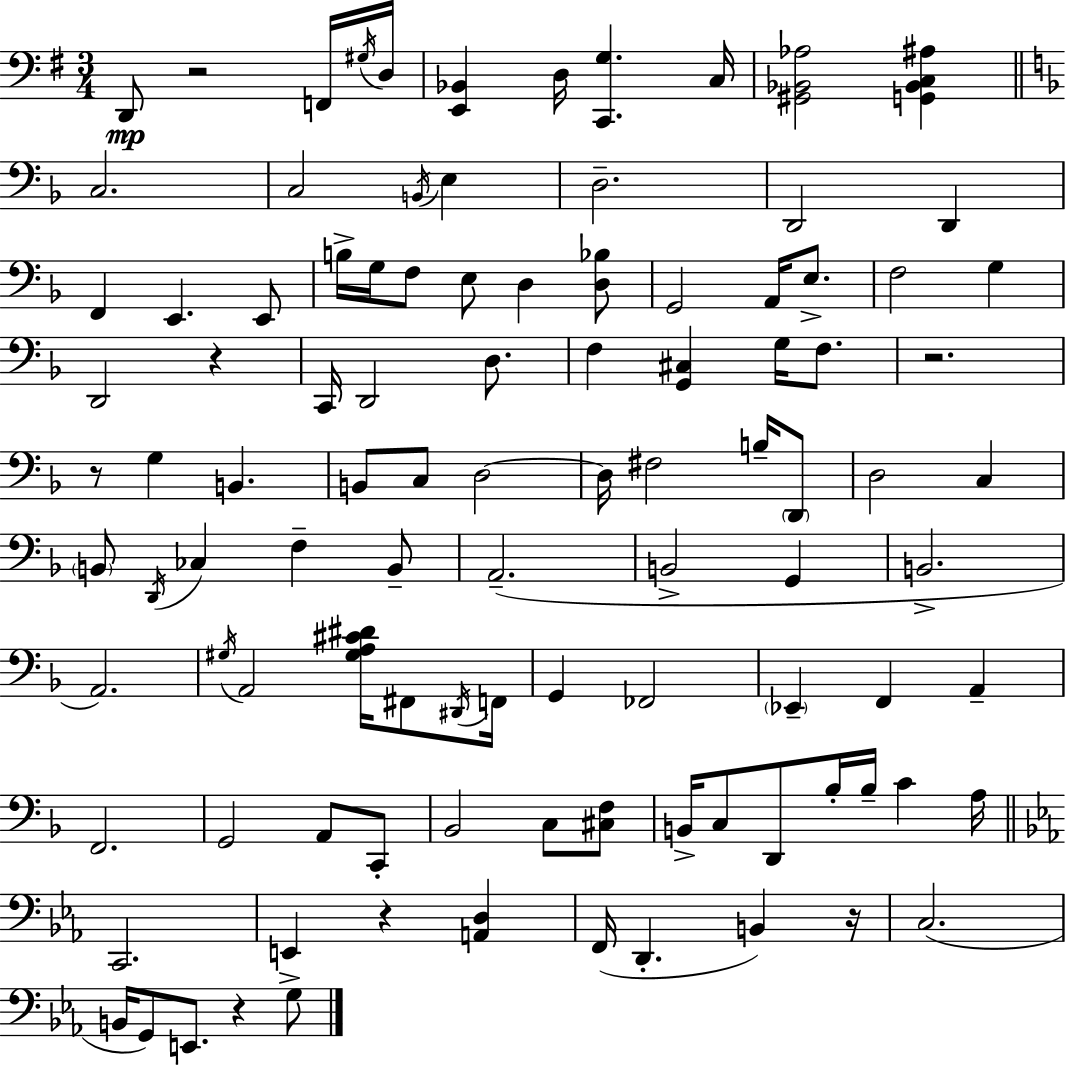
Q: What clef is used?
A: bass